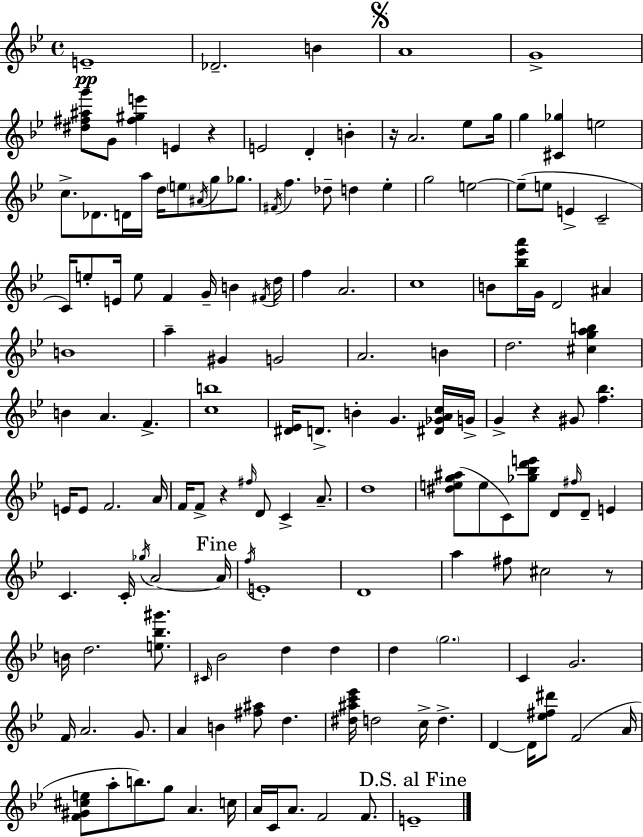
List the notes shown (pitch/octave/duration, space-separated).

E4/w Db4/h. B4/q A4/w G4/w [D#5,F#5,A#5,G6]/e G4/e [F#5,G#5,E6]/q E4/q R/q E4/h D4/q B4/q R/s A4/h. Eb5/e G5/s G5/q [C#4,Gb5]/q E5/h C5/e. Db4/e. D4/s A5/s D5/s E5/e {A#4/s} G5/e Gb5/e. {F#4/s} F5/q. Db5/e D5/q Eb5/q G5/h E5/h E5/e E5/e E4/q C4/h C4/s E5/e E4/s E5/e F4/q G4/s B4/q {F#4/s} D5/s F5/q A4/h. C5/w B4/e [Bb5,Eb6,A6]/s G4/s D4/h A#4/q B4/w A5/q G#4/q G4/h A4/h. B4/q D5/h. [C#5,G5,A5,B5]/q B4/q A4/q. F4/q. [C5,B5]/w [D#4,Eb4]/s D4/e. B4/q G4/q. [D#4,Gb4,A4,C5]/s G4/s G4/q R/q G#4/e [F5,Bb5]/q. E4/s E4/e F4/h. A4/s F4/s F4/e R/q {F#5/s} D4/e C4/q A4/e. D5/w [D#5,E5,G5,A#5]/e E5/e C4/e [Gb5,Bb5,D6,E6]/e D4/e {F#5/s} D4/e E4/q C4/q. C4/s {Gb5/s} A4/h A4/s {F5/s} E4/w D4/w A5/q F#5/e C#5/h R/e B4/s D5/h. [E5,Bb5,G#6]/e. {C#4/s} Bb4/h D5/q D5/q D5/q G5/h. C4/q G4/h. F4/s A4/h. G4/e. A4/q B4/q [F#5,A#5]/e D5/q. [D#5,A#5,C6,Eb6]/s D5/h C5/s D5/q. D4/q D4/s [Eb5,F#5,D#6]/e F4/h A4/s [F4,G#4,C#5,E5]/e A5/e B5/e. G5/e A4/q. C5/s A4/s C4/s A4/e. F4/h F4/e. E4/w